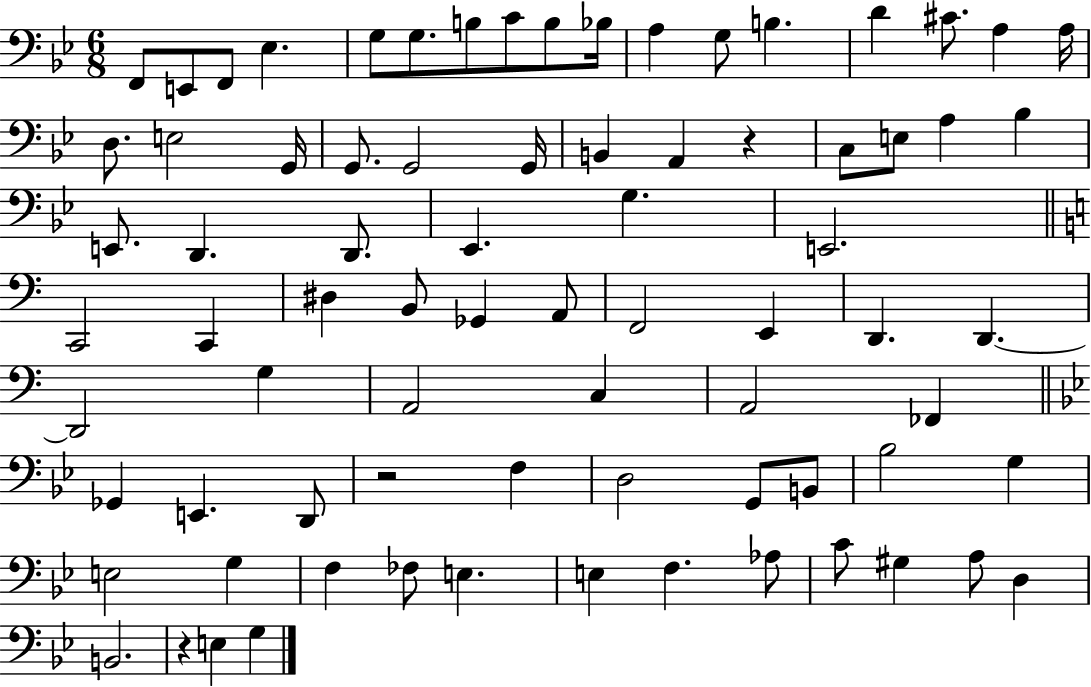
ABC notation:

X:1
T:
M:6/8
L:1/8
K:Bb clef=bass
F,, =E,, F,, _E,3 | G, G,3/2 =B, C =B, _B,/2 | A,2 G, =B,3 | D2 ^C3/2 A,2 A,/2 |
D,3/2 =E,4 G,,/2 | G,,3/2 G,,4 G,,/2 | =B,,2 A,,2 z2 | C, =E, A,2 B,2 |
=E,,3/2 D,,3 D,,3/2 | E,,3 G,3 | =E,,6 ||
K:Am clef=bass
C,,4 C,,2 | ^D,2 B,, _G,,2 A,, | F,,4 E,,2 | D,,3 D,,3- |
D,,4 G,2 | A,,4 C,2 | A,,4 _F,,2 ||
K:Bb clef=bass
_G,,2 =E,,3 D,, | z4 F,2 | D,4 G,, =B,, | B,4 G,2 |
=E,4 G,2 | F,2 _F, =E,3 | =E,2 F,3 _A, | C ^G,2 A, D,2 |
=B,,6 | z2 =E,2 G,2 |]